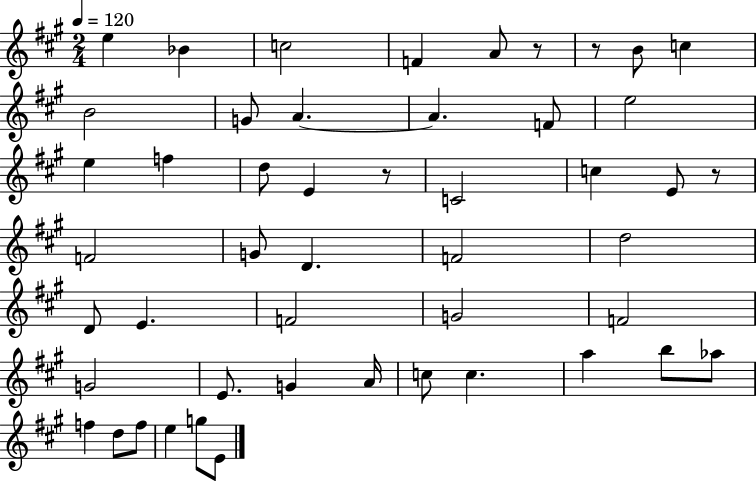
{
  \clef treble
  \numericTimeSignature
  \time 2/4
  \key a \major
  \tempo 4 = 120
  e''4 bes'4 | c''2 | f'4 a'8 r8 | r8 b'8 c''4 | \break b'2 | g'8 a'4.~ | a'4. f'8 | e''2 | \break e''4 f''4 | d''8 e'4 r8 | c'2 | c''4 e'8 r8 | \break f'2 | g'8 d'4. | f'2 | d''2 | \break d'8 e'4. | f'2 | g'2 | f'2 | \break g'2 | e'8. g'4 a'16 | c''8 c''4. | a''4 b''8 aes''8 | \break f''4 d''8 f''8 | e''4 g''8 e'8 | \bar "|."
}